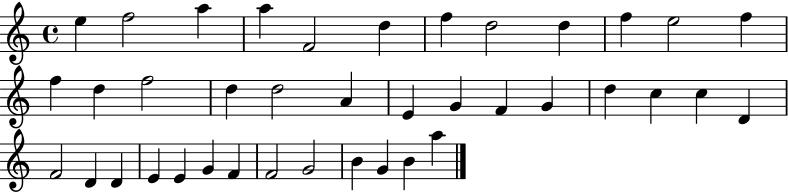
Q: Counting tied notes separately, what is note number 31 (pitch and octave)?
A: E4